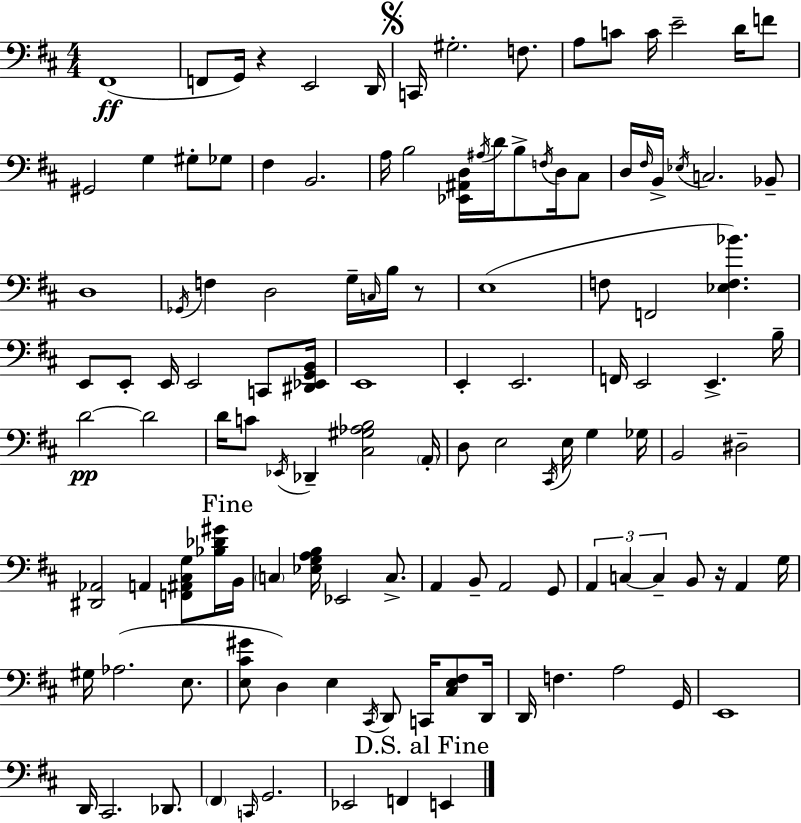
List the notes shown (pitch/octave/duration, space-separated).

F#2/w F2/e G2/s R/q E2/h D2/s C2/s G#3/h. F3/e. A3/e C4/e C4/s E4/h D4/s F4/e G#2/h G3/q G#3/e Gb3/e F#3/q B2/h. A3/s B3/h [Eb2,A#2,D3]/s {A#3/s} D4/s B3/e {F3/s} D3/s C#3/e D3/s {F#3/s} B2/s {Eb3/s} C3/h. Bb2/e D3/w {Gb2/s} F3/q D3/h G3/s {C3/s} B3/s R/e E3/w F3/e F2/h [Eb3,F3,Bb4]/q. E2/e E2/e E2/s E2/h C2/e [D#2,Eb2,G2,B2]/s E2/w E2/q E2/h. F2/s E2/h E2/q. B3/s D4/h D4/h D4/s C4/e {Eb2/s} Db2/q [C#3,G#3,Ab3,B3]/h A2/s D3/e E3/h {C#2/s} E3/s G3/q Gb3/s B2/h D#3/h [D#2,Ab2]/h A2/q [F2,A#2,C#3,G3]/e [Bb3,Db4,G#4]/s B2/s C3/q [Eb3,G3,A3,B3]/s Eb2/h C3/e. A2/q B2/e A2/h G2/e 3(A2/q C3/q C3/q) B2/e R/s A2/q G3/s G#3/s Ab3/h. E3/e. [E3,C#4,G#4]/e D3/q E3/q {C#2/s} D2/e C2/s [C#3,E3,F#3]/e D2/s D2/s F3/q. A3/h G2/s E2/w D2/s C#2/h. Db2/e. F#2/q {C2/s} G2/h. Eb2/h F2/q E2/q